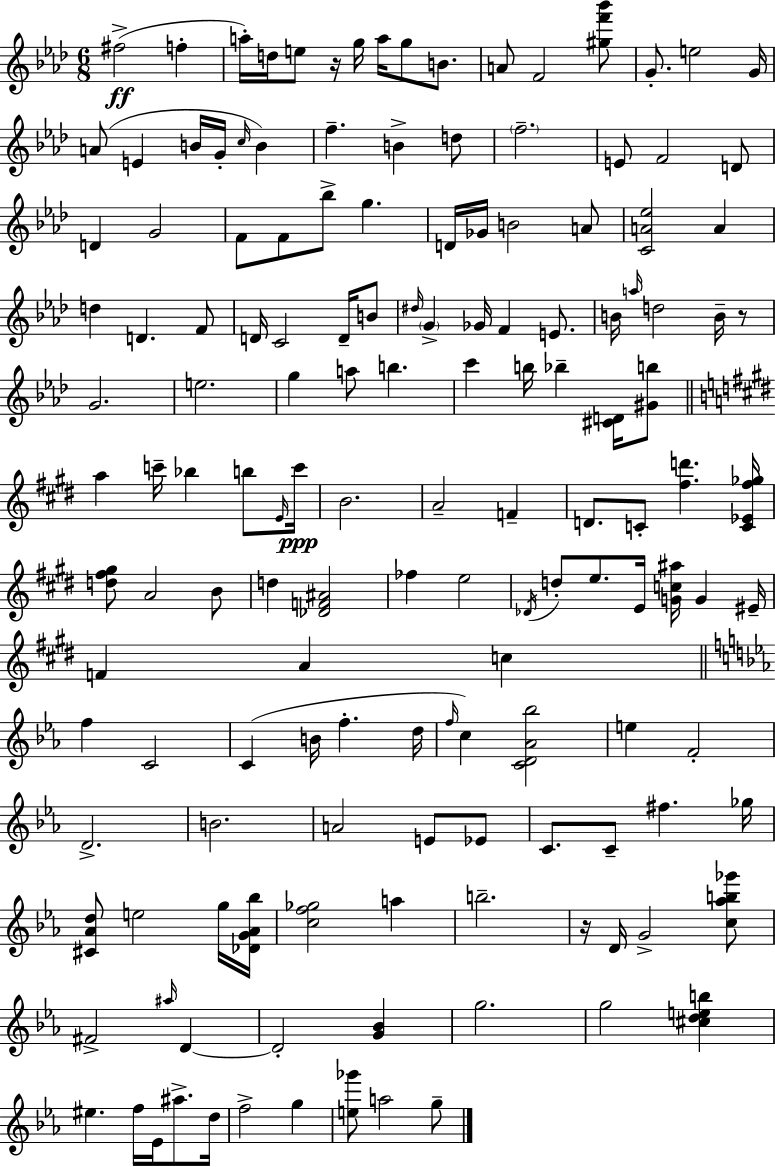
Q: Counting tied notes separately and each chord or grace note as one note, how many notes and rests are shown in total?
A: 147